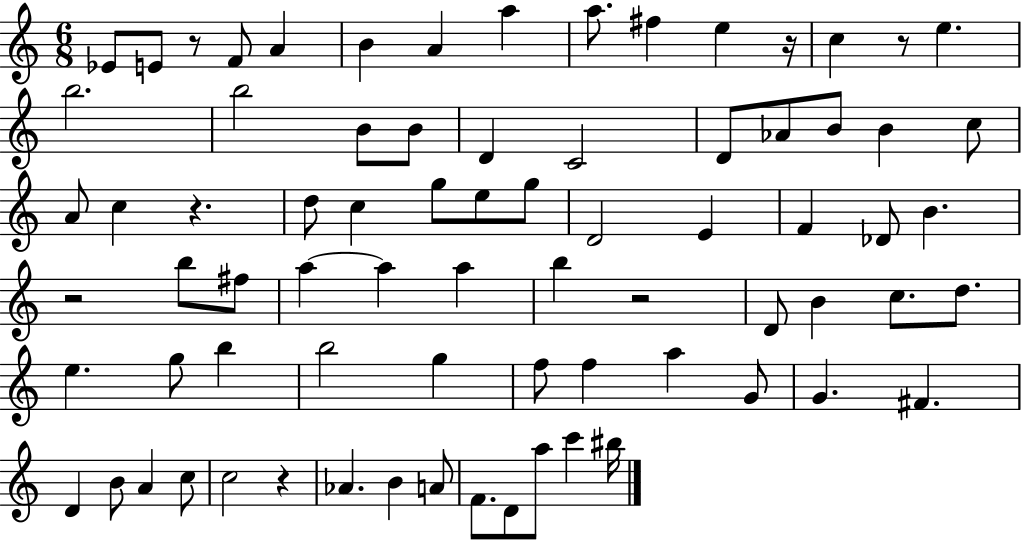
X:1
T:
M:6/8
L:1/8
K:C
_E =E z F A2 | B2 A2 a2 | a3/2 ^f2 e2 z/2 | c2 z e3 |
b6 | b4 B B | D2 C4 | D _A B B2 c |
A c2 z3 | d c2 g e g | D4 E2 | F2 _D B3 |
z4 b ^f | a2- a2 a2 | b2 z4 | D B2 c3/2 d3/2 |
e3 g b2 | b4 g2 | f f2 a2 G | G3 ^F3 |
D2 B A2 c | c4 z2 | _A3 B2 =A | F3/2 D a c'2 ^b/2 |]